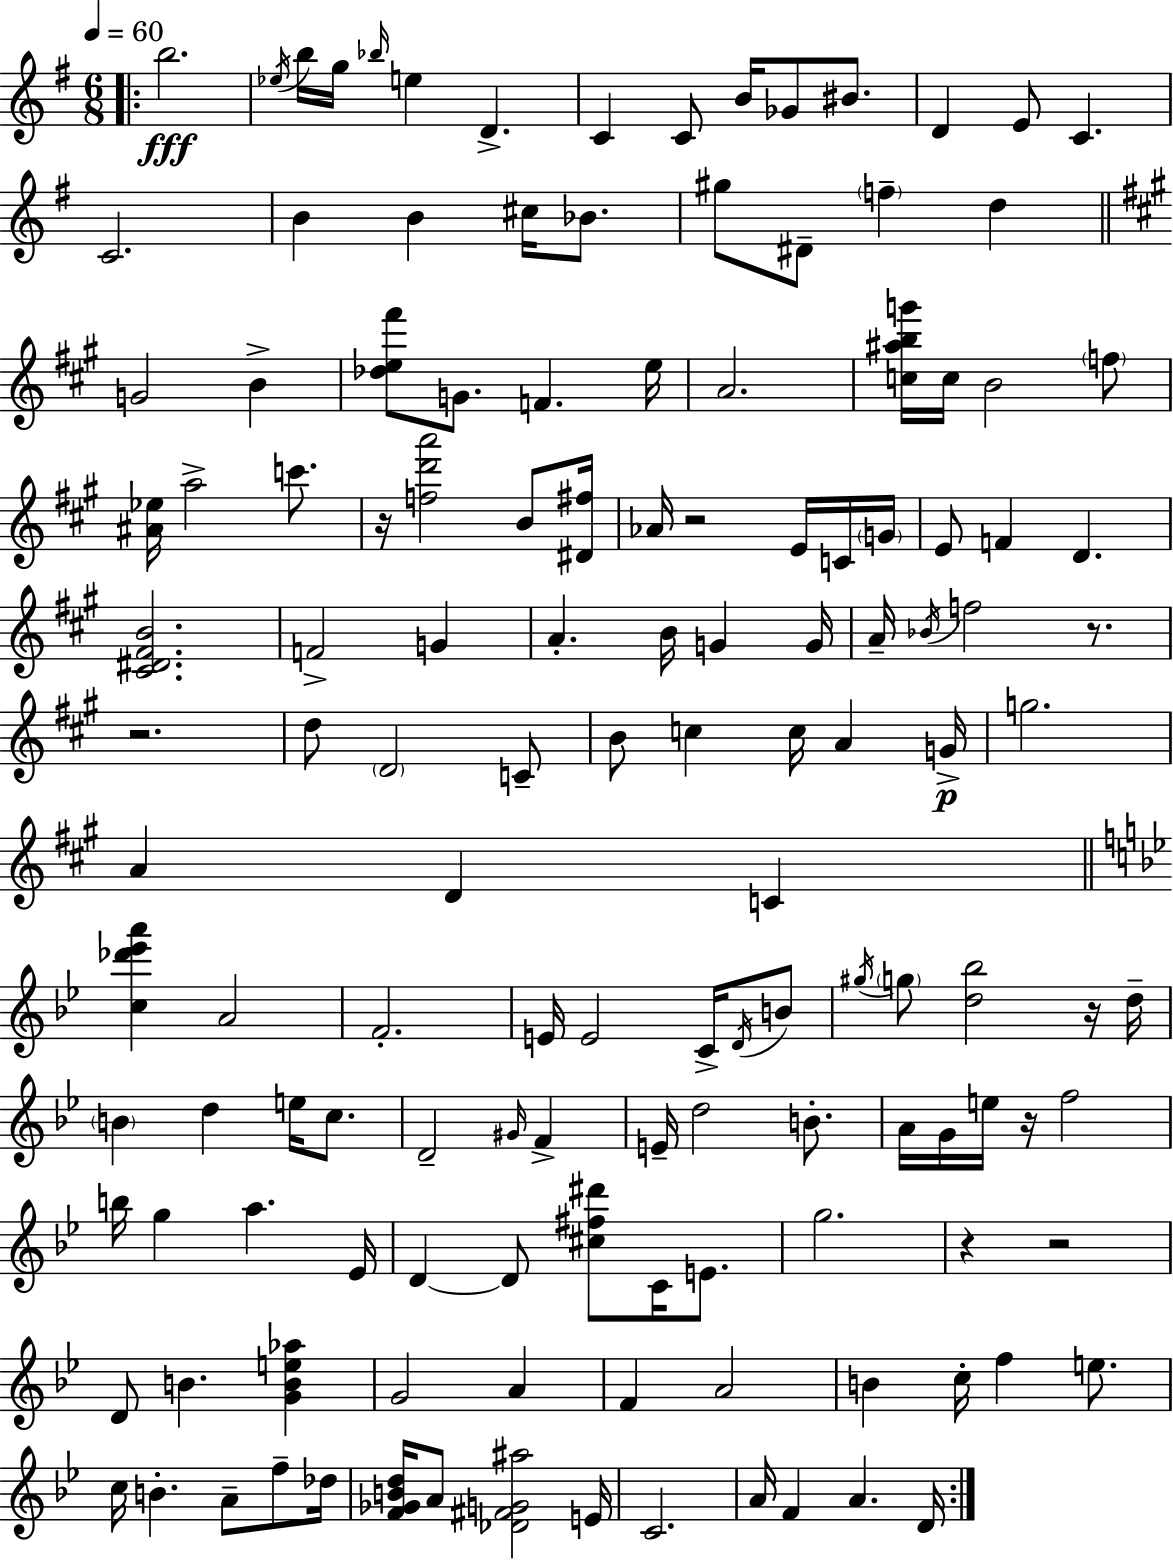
{
  \clef treble
  \numericTimeSignature
  \time 6/8
  \key g \major
  \tempo 4 = 60
  \repeat volta 2 { \bar ".|:" b''2.\fff | \acciaccatura { ees''16 } b''16 g''16 \grace { bes''16 } e''4 d'4.-> | c'4 c'8 b'16 ges'8 bis'8. | d'4 e'8 c'4. | \break c'2. | b'4 b'4 cis''16 bes'8. | gis''8 dis'8-- \parenthesize f''4-- d''4 | \bar "||" \break \key a \major g'2 b'4-> | <des'' e'' fis'''>8 g'8. f'4. e''16 | a'2. | <c'' ais'' b'' g'''>16 c''16 b'2 \parenthesize f''8 | \break <ais' ees''>16 a''2-> c'''8. | r16 <f'' d''' a'''>2 b'8 <dis' fis''>16 | aes'16 r2 e'16 c'16 \parenthesize g'16 | e'8 f'4 d'4. | \break <cis' dis' fis' b'>2. | f'2-> g'4 | a'4.-. b'16 g'4 g'16 | a'16-- \acciaccatura { bes'16 } f''2 r8. | \break r2. | d''8 \parenthesize d'2 c'8-- | b'8 c''4 c''16 a'4 g'16->\p | g''2. | \break a'4 d'4 c'4 | \bar "||" \break \key g \minor <c'' des''' ees''' a'''>4 a'2 | f'2.-. | e'16 e'2 c'16-> \acciaccatura { d'16 } b'8 | \acciaccatura { gis''16 } \parenthesize g''8 <d'' bes''>2 r16 d''16-- | \break \parenthesize b'4 d''4 e''16 c''8. | d'2-- \grace { gis'16 } f'4-> | e'16-- d''2 b'8.-. | a'16 g'16 e''16 r16 f''2 | \break b''16 g''4 a''4. ees'16 | d'4~ d'8 <cis'' fis'' dis'''>8 c'16 e'8. | g''2. | r4 r2 | \break d'8 b'4. <g' b' e'' aes''>4 | g'2 a'4 | f'4 a'2 | b'4 c''16-. f''4 e''8. | \break c''16 b'4.-. a'8-- f''8-- des''16 | <f' ges' b' d''>16 a'8 <des' fis' g' ais''>2 e'16 | c'2. | a'16 f'4 a'4. d'16 | \break }
}